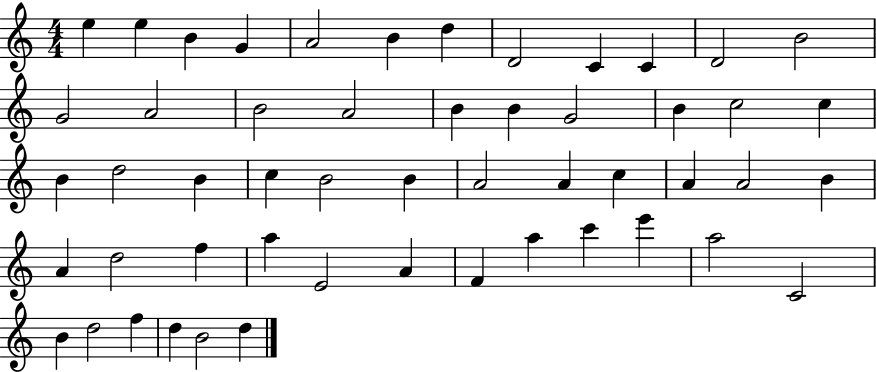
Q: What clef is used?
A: treble